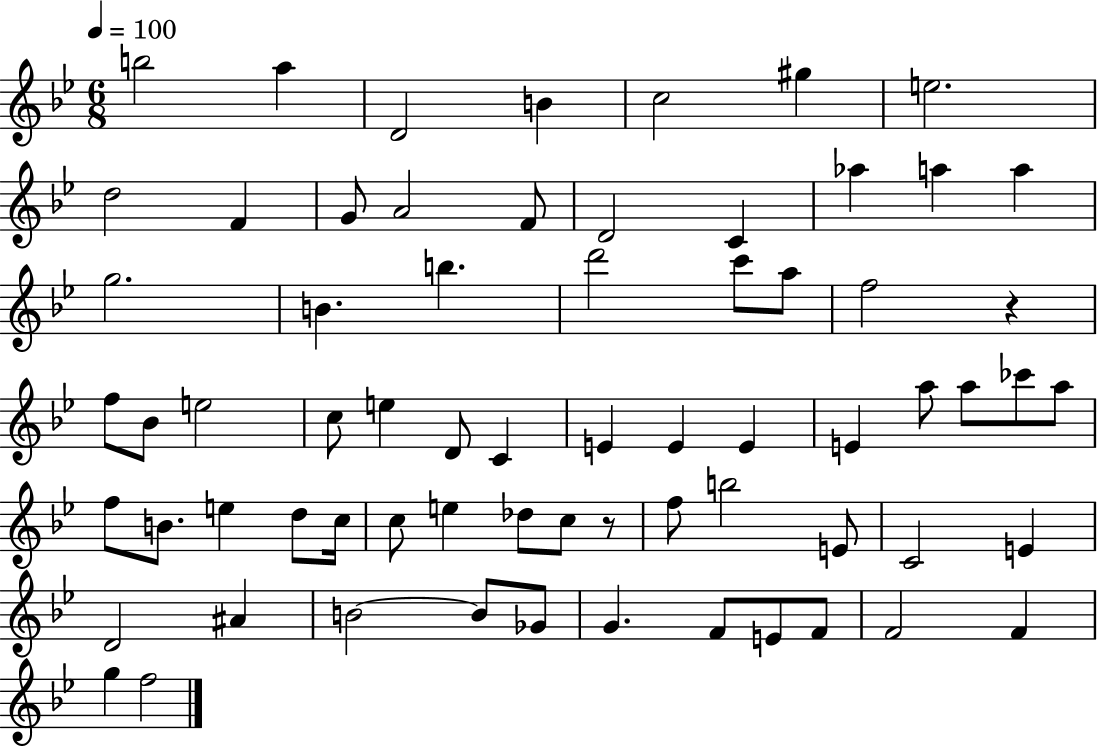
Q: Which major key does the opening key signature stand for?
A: Bb major